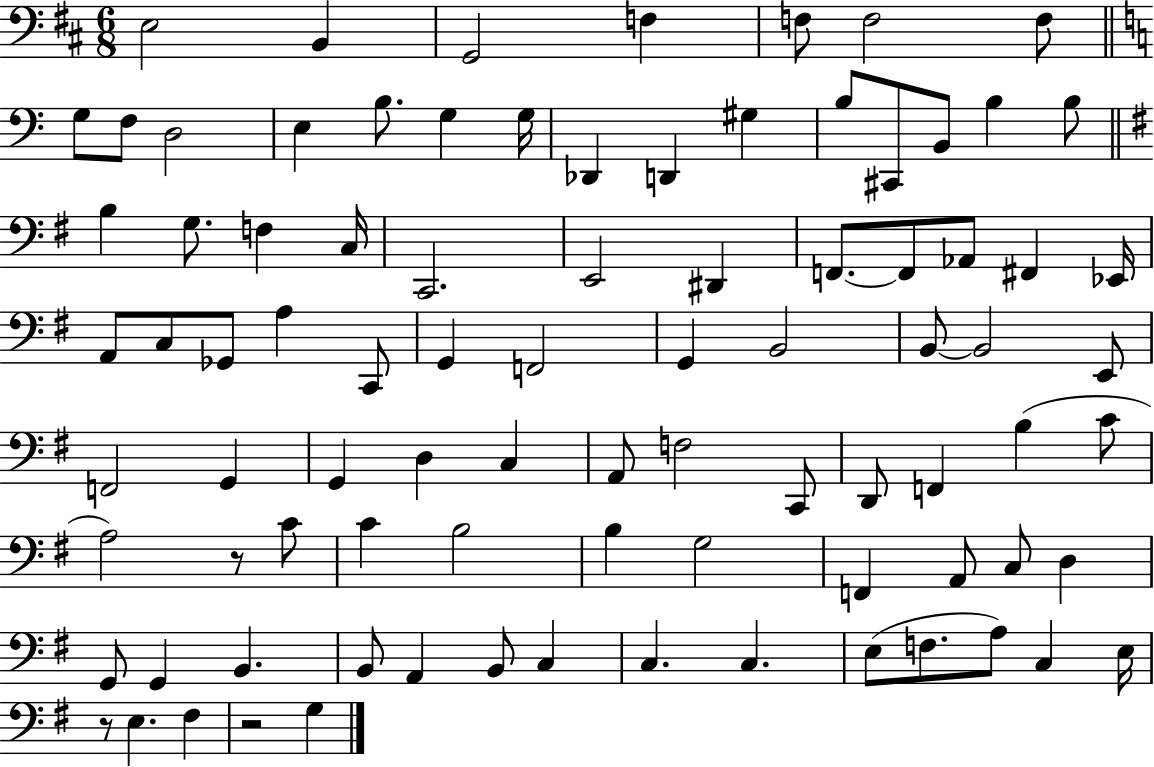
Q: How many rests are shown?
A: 3